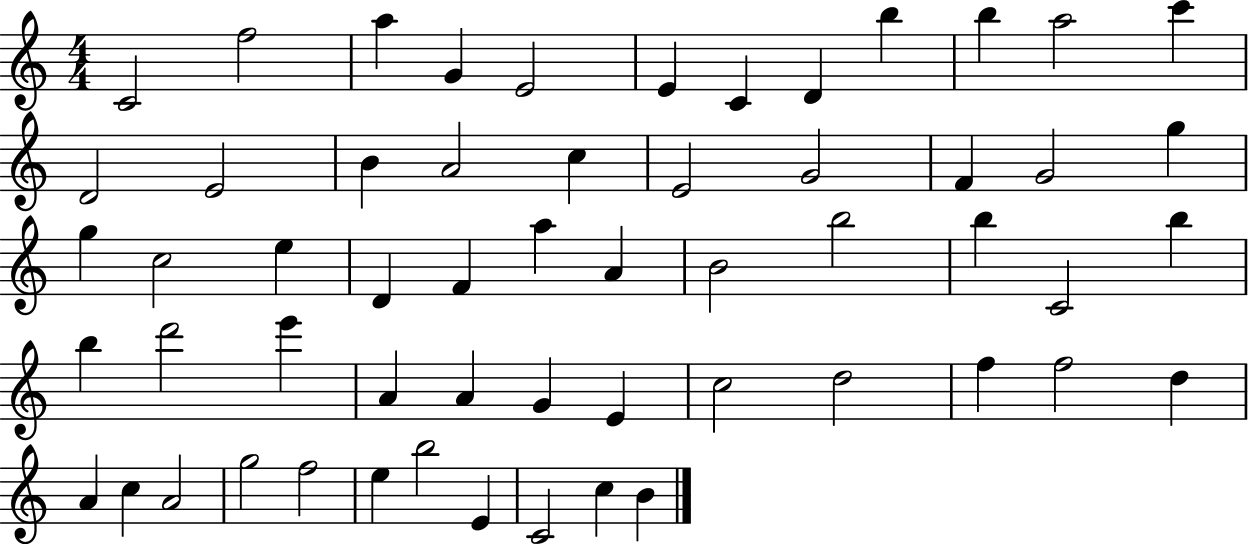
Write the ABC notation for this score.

X:1
T:
M:4/4
L:1/8
K:C
C4 f4 | a2 G2 E4 | E2 C2 D2 b2 | b2 a4 c'2 |
D4 E4 | B2 A4 c2 | E4 G4 | F2 G4 g2 |
g2 c4 e2 | D2 F2 a2 A2 | B4 b4 | b2 C4 b2 |
b2 d'4 e'2 | A2 A2 G2 E2 | c4 d4 | f2 f4 d2 |
A2 c2 A4 | g4 f4 | e2 b4 E2 | C4 c2 B2 |]